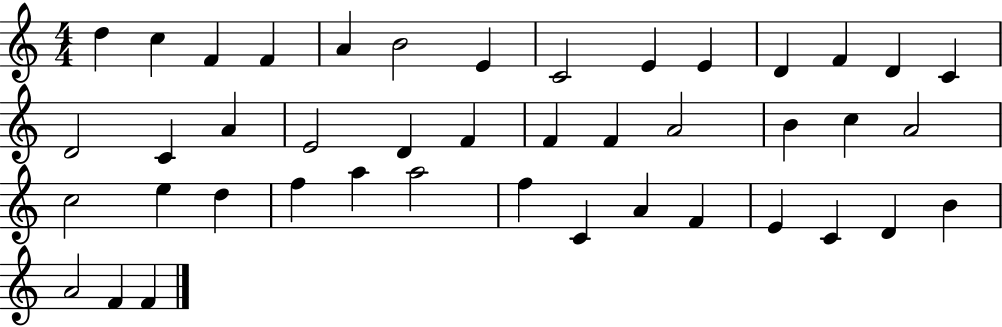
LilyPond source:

{
  \clef treble
  \numericTimeSignature
  \time 4/4
  \key c \major
  d''4 c''4 f'4 f'4 | a'4 b'2 e'4 | c'2 e'4 e'4 | d'4 f'4 d'4 c'4 | \break d'2 c'4 a'4 | e'2 d'4 f'4 | f'4 f'4 a'2 | b'4 c''4 a'2 | \break c''2 e''4 d''4 | f''4 a''4 a''2 | f''4 c'4 a'4 f'4 | e'4 c'4 d'4 b'4 | \break a'2 f'4 f'4 | \bar "|."
}